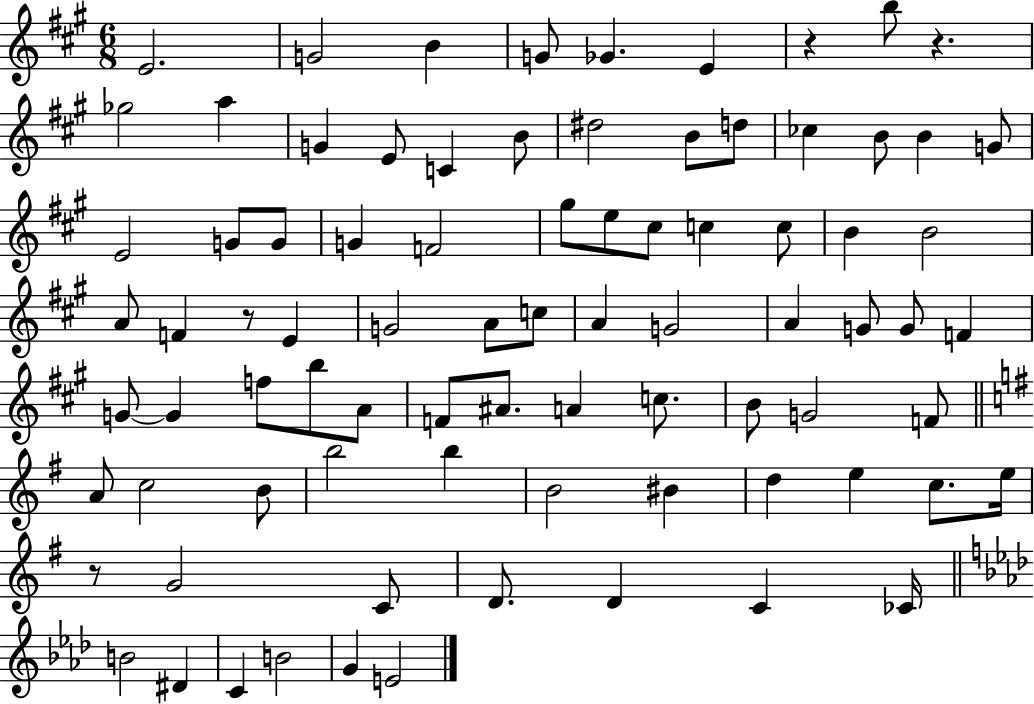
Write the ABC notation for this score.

X:1
T:
M:6/8
L:1/8
K:A
E6 | =G4 B2 | =G _G3 E2 | z2 b z3 |
_g4 a2 | =G2 E =C2 B | ^d4 B =d | _c2 B B2 =G |
E4 =G =G | =G2 =F4 | g e c =c2 =c | B2 B4 |
A =F2 z E2 | =G4 A =c | A2 =G4 | A2 =G =G =F2 |
=G- =G2 =f b A | =F ^A3/2 =A2 =c3/2 | B =G4 =F ||
K:G
A c4 B | b4 b2 | B4 ^B2 | d2 e2 c3/2 e/2 |
z G4 C | D3/2 D2 C2 _C/2 ||
K:Fm
=B4 ^D2 | C2 =B4 | G2 =E4 |]